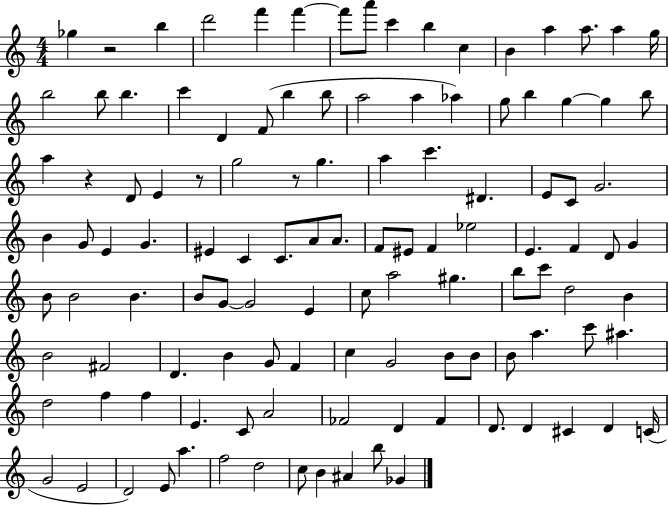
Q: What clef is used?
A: treble